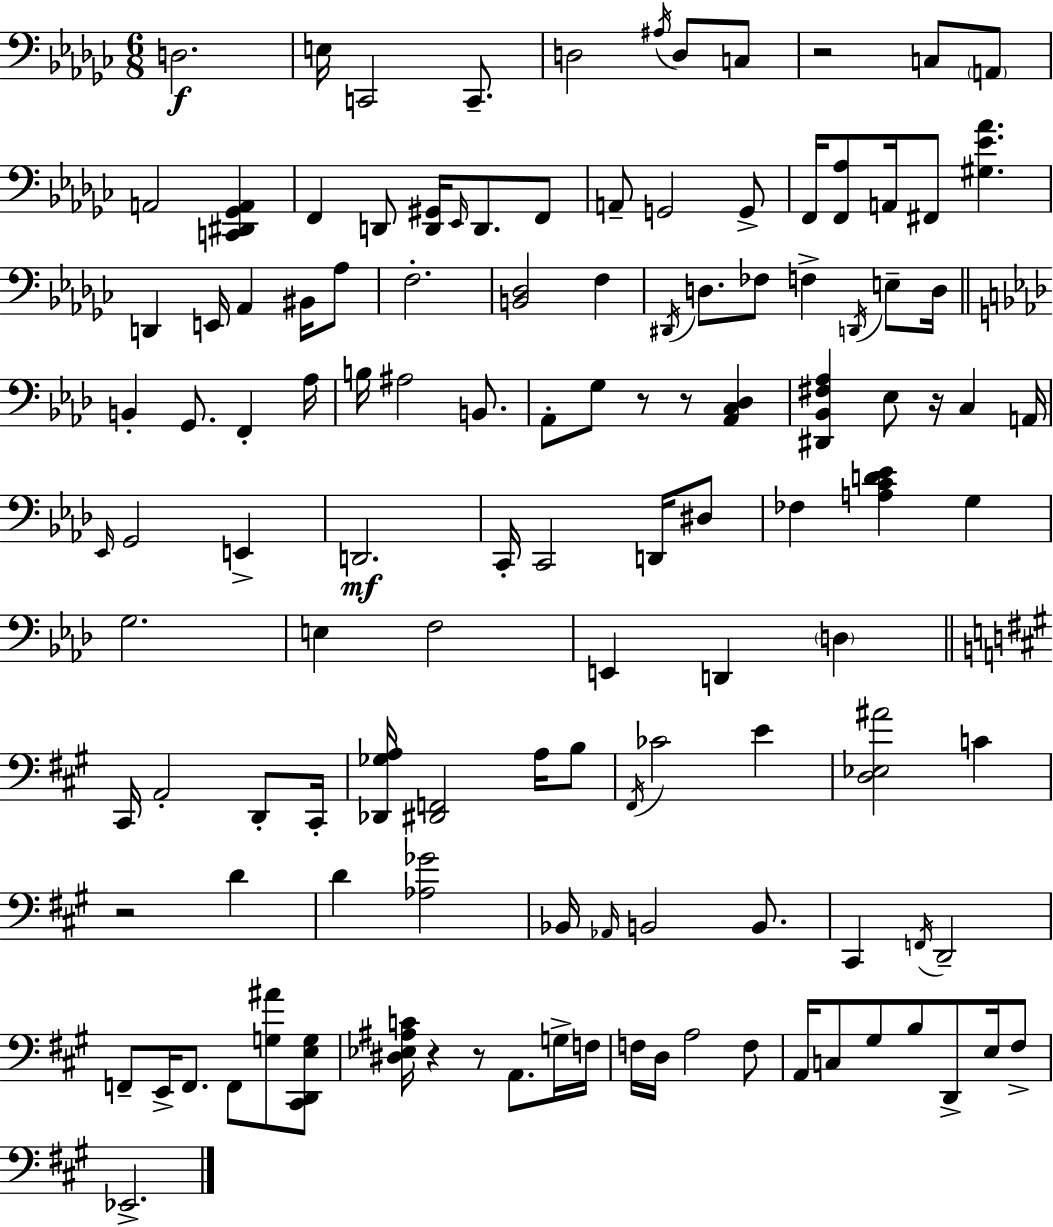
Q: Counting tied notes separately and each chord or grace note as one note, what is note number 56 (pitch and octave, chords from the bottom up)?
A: Eb2